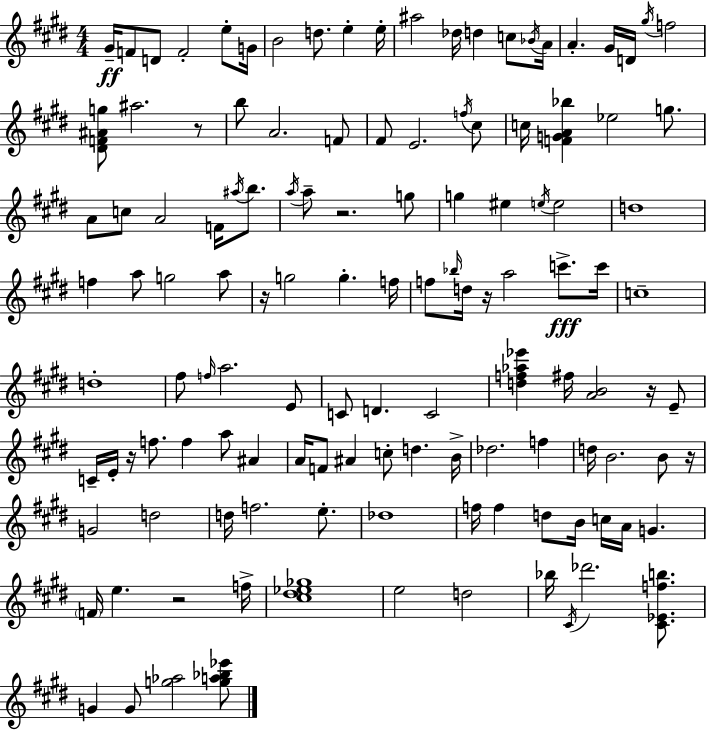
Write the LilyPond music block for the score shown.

{
  \clef treble
  \numericTimeSignature
  \time 4/4
  \key e \major
  gis'16--\ff f'8 d'8 f'2-. e''8-. g'16 | b'2 d''8. e''4-. e''16-. | ais''2 des''16 d''4 c''8 \acciaccatura { bes'16 } a'16 | a'4.-. gis'16 d'16 \acciaccatura { gis''16 } f''2 | \break <dis' f' ais' g''>8 ais''2. r8 | b''8 a'2. f'8 | fis'8 e'2. \acciaccatura { f''16 } cis''8 | c''16 <f' g' a' bes''>4 ees''2 g''8. | \break a'8 c''8 a'2 f'16 \acciaccatura { ais''16 } b''8. | \acciaccatura { a''16 } a''8-- r2. g''8 | g''4 eis''4 \acciaccatura { e''16 } e''2 | d''1 | \break f''4 a''8 g''2 a''8 | r16 g''2 g''4.-. f''16 | f''8 \grace { bes''16 } d''16 r16 a''2 c'''8.->\fff c'''16 | c''1-- | \break d''1-. | fis''8 \grace { f''16 } a''2. e'8 | c'8 d'4. c'2 | <d'' f'' aes'' ees'''>4 fis''16 <a' b'>2 r16 e'8-- | \break c'16-- e'16-. r16 f''8. f''4 a''8 ais'4 | a'16 f'8 ais'4 c''8-. d''4. b'16-> | des''2. f''4 | d''16 b'2. b'8 r16 | \break g'2 d''2 | d''16 f''2. e''8.-. | des''1 | f''16 f''4 d''8 b'16 c''16 a'16 g'4. | \break \parenthesize f'16 e''4. r2 f''16-> | <cis'' dis'' ees'' ges''>1 | e''2 d''2 | bes''16 \acciaccatura { cis'16 } des'''2. <cis' ees' f'' b''>8. | \break g'4 g'8 <g'' aes''>2 <g'' a'' bes'' ees'''>8 | \bar "|."
}